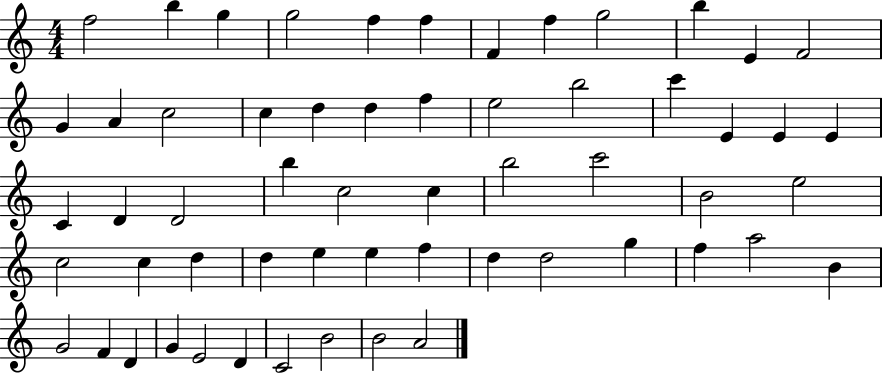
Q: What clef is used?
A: treble